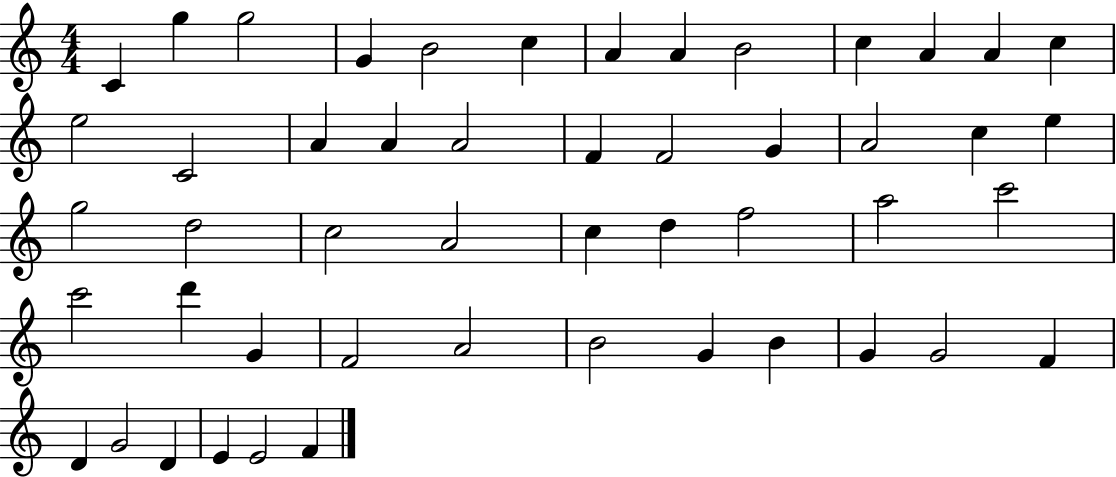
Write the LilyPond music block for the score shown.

{
  \clef treble
  \numericTimeSignature
  \time 4/4
  \key c \major
  c'4 g''4 g''2 | g'4 b'2 c''4 | a'4 a'4 b'2 | c''4 a'4 a'4 c''4 | \break e''2 c'2 | a'4 a'4 a'2 | f'4 f'2 g'4 | a'2 c''4 e''4 | \break g''2 d''2 | c''2 a'2 | c''4 d''4 f''2 | a''2 c'''2 | \break c'''2 d'''4 g'4 | f'2 a'2 | b'2 g'4 b'4 | g'4 g'2 f'4 | \break d'4 g'2 d'4 | e'4 e'2 f'4 | \bar "|."
}